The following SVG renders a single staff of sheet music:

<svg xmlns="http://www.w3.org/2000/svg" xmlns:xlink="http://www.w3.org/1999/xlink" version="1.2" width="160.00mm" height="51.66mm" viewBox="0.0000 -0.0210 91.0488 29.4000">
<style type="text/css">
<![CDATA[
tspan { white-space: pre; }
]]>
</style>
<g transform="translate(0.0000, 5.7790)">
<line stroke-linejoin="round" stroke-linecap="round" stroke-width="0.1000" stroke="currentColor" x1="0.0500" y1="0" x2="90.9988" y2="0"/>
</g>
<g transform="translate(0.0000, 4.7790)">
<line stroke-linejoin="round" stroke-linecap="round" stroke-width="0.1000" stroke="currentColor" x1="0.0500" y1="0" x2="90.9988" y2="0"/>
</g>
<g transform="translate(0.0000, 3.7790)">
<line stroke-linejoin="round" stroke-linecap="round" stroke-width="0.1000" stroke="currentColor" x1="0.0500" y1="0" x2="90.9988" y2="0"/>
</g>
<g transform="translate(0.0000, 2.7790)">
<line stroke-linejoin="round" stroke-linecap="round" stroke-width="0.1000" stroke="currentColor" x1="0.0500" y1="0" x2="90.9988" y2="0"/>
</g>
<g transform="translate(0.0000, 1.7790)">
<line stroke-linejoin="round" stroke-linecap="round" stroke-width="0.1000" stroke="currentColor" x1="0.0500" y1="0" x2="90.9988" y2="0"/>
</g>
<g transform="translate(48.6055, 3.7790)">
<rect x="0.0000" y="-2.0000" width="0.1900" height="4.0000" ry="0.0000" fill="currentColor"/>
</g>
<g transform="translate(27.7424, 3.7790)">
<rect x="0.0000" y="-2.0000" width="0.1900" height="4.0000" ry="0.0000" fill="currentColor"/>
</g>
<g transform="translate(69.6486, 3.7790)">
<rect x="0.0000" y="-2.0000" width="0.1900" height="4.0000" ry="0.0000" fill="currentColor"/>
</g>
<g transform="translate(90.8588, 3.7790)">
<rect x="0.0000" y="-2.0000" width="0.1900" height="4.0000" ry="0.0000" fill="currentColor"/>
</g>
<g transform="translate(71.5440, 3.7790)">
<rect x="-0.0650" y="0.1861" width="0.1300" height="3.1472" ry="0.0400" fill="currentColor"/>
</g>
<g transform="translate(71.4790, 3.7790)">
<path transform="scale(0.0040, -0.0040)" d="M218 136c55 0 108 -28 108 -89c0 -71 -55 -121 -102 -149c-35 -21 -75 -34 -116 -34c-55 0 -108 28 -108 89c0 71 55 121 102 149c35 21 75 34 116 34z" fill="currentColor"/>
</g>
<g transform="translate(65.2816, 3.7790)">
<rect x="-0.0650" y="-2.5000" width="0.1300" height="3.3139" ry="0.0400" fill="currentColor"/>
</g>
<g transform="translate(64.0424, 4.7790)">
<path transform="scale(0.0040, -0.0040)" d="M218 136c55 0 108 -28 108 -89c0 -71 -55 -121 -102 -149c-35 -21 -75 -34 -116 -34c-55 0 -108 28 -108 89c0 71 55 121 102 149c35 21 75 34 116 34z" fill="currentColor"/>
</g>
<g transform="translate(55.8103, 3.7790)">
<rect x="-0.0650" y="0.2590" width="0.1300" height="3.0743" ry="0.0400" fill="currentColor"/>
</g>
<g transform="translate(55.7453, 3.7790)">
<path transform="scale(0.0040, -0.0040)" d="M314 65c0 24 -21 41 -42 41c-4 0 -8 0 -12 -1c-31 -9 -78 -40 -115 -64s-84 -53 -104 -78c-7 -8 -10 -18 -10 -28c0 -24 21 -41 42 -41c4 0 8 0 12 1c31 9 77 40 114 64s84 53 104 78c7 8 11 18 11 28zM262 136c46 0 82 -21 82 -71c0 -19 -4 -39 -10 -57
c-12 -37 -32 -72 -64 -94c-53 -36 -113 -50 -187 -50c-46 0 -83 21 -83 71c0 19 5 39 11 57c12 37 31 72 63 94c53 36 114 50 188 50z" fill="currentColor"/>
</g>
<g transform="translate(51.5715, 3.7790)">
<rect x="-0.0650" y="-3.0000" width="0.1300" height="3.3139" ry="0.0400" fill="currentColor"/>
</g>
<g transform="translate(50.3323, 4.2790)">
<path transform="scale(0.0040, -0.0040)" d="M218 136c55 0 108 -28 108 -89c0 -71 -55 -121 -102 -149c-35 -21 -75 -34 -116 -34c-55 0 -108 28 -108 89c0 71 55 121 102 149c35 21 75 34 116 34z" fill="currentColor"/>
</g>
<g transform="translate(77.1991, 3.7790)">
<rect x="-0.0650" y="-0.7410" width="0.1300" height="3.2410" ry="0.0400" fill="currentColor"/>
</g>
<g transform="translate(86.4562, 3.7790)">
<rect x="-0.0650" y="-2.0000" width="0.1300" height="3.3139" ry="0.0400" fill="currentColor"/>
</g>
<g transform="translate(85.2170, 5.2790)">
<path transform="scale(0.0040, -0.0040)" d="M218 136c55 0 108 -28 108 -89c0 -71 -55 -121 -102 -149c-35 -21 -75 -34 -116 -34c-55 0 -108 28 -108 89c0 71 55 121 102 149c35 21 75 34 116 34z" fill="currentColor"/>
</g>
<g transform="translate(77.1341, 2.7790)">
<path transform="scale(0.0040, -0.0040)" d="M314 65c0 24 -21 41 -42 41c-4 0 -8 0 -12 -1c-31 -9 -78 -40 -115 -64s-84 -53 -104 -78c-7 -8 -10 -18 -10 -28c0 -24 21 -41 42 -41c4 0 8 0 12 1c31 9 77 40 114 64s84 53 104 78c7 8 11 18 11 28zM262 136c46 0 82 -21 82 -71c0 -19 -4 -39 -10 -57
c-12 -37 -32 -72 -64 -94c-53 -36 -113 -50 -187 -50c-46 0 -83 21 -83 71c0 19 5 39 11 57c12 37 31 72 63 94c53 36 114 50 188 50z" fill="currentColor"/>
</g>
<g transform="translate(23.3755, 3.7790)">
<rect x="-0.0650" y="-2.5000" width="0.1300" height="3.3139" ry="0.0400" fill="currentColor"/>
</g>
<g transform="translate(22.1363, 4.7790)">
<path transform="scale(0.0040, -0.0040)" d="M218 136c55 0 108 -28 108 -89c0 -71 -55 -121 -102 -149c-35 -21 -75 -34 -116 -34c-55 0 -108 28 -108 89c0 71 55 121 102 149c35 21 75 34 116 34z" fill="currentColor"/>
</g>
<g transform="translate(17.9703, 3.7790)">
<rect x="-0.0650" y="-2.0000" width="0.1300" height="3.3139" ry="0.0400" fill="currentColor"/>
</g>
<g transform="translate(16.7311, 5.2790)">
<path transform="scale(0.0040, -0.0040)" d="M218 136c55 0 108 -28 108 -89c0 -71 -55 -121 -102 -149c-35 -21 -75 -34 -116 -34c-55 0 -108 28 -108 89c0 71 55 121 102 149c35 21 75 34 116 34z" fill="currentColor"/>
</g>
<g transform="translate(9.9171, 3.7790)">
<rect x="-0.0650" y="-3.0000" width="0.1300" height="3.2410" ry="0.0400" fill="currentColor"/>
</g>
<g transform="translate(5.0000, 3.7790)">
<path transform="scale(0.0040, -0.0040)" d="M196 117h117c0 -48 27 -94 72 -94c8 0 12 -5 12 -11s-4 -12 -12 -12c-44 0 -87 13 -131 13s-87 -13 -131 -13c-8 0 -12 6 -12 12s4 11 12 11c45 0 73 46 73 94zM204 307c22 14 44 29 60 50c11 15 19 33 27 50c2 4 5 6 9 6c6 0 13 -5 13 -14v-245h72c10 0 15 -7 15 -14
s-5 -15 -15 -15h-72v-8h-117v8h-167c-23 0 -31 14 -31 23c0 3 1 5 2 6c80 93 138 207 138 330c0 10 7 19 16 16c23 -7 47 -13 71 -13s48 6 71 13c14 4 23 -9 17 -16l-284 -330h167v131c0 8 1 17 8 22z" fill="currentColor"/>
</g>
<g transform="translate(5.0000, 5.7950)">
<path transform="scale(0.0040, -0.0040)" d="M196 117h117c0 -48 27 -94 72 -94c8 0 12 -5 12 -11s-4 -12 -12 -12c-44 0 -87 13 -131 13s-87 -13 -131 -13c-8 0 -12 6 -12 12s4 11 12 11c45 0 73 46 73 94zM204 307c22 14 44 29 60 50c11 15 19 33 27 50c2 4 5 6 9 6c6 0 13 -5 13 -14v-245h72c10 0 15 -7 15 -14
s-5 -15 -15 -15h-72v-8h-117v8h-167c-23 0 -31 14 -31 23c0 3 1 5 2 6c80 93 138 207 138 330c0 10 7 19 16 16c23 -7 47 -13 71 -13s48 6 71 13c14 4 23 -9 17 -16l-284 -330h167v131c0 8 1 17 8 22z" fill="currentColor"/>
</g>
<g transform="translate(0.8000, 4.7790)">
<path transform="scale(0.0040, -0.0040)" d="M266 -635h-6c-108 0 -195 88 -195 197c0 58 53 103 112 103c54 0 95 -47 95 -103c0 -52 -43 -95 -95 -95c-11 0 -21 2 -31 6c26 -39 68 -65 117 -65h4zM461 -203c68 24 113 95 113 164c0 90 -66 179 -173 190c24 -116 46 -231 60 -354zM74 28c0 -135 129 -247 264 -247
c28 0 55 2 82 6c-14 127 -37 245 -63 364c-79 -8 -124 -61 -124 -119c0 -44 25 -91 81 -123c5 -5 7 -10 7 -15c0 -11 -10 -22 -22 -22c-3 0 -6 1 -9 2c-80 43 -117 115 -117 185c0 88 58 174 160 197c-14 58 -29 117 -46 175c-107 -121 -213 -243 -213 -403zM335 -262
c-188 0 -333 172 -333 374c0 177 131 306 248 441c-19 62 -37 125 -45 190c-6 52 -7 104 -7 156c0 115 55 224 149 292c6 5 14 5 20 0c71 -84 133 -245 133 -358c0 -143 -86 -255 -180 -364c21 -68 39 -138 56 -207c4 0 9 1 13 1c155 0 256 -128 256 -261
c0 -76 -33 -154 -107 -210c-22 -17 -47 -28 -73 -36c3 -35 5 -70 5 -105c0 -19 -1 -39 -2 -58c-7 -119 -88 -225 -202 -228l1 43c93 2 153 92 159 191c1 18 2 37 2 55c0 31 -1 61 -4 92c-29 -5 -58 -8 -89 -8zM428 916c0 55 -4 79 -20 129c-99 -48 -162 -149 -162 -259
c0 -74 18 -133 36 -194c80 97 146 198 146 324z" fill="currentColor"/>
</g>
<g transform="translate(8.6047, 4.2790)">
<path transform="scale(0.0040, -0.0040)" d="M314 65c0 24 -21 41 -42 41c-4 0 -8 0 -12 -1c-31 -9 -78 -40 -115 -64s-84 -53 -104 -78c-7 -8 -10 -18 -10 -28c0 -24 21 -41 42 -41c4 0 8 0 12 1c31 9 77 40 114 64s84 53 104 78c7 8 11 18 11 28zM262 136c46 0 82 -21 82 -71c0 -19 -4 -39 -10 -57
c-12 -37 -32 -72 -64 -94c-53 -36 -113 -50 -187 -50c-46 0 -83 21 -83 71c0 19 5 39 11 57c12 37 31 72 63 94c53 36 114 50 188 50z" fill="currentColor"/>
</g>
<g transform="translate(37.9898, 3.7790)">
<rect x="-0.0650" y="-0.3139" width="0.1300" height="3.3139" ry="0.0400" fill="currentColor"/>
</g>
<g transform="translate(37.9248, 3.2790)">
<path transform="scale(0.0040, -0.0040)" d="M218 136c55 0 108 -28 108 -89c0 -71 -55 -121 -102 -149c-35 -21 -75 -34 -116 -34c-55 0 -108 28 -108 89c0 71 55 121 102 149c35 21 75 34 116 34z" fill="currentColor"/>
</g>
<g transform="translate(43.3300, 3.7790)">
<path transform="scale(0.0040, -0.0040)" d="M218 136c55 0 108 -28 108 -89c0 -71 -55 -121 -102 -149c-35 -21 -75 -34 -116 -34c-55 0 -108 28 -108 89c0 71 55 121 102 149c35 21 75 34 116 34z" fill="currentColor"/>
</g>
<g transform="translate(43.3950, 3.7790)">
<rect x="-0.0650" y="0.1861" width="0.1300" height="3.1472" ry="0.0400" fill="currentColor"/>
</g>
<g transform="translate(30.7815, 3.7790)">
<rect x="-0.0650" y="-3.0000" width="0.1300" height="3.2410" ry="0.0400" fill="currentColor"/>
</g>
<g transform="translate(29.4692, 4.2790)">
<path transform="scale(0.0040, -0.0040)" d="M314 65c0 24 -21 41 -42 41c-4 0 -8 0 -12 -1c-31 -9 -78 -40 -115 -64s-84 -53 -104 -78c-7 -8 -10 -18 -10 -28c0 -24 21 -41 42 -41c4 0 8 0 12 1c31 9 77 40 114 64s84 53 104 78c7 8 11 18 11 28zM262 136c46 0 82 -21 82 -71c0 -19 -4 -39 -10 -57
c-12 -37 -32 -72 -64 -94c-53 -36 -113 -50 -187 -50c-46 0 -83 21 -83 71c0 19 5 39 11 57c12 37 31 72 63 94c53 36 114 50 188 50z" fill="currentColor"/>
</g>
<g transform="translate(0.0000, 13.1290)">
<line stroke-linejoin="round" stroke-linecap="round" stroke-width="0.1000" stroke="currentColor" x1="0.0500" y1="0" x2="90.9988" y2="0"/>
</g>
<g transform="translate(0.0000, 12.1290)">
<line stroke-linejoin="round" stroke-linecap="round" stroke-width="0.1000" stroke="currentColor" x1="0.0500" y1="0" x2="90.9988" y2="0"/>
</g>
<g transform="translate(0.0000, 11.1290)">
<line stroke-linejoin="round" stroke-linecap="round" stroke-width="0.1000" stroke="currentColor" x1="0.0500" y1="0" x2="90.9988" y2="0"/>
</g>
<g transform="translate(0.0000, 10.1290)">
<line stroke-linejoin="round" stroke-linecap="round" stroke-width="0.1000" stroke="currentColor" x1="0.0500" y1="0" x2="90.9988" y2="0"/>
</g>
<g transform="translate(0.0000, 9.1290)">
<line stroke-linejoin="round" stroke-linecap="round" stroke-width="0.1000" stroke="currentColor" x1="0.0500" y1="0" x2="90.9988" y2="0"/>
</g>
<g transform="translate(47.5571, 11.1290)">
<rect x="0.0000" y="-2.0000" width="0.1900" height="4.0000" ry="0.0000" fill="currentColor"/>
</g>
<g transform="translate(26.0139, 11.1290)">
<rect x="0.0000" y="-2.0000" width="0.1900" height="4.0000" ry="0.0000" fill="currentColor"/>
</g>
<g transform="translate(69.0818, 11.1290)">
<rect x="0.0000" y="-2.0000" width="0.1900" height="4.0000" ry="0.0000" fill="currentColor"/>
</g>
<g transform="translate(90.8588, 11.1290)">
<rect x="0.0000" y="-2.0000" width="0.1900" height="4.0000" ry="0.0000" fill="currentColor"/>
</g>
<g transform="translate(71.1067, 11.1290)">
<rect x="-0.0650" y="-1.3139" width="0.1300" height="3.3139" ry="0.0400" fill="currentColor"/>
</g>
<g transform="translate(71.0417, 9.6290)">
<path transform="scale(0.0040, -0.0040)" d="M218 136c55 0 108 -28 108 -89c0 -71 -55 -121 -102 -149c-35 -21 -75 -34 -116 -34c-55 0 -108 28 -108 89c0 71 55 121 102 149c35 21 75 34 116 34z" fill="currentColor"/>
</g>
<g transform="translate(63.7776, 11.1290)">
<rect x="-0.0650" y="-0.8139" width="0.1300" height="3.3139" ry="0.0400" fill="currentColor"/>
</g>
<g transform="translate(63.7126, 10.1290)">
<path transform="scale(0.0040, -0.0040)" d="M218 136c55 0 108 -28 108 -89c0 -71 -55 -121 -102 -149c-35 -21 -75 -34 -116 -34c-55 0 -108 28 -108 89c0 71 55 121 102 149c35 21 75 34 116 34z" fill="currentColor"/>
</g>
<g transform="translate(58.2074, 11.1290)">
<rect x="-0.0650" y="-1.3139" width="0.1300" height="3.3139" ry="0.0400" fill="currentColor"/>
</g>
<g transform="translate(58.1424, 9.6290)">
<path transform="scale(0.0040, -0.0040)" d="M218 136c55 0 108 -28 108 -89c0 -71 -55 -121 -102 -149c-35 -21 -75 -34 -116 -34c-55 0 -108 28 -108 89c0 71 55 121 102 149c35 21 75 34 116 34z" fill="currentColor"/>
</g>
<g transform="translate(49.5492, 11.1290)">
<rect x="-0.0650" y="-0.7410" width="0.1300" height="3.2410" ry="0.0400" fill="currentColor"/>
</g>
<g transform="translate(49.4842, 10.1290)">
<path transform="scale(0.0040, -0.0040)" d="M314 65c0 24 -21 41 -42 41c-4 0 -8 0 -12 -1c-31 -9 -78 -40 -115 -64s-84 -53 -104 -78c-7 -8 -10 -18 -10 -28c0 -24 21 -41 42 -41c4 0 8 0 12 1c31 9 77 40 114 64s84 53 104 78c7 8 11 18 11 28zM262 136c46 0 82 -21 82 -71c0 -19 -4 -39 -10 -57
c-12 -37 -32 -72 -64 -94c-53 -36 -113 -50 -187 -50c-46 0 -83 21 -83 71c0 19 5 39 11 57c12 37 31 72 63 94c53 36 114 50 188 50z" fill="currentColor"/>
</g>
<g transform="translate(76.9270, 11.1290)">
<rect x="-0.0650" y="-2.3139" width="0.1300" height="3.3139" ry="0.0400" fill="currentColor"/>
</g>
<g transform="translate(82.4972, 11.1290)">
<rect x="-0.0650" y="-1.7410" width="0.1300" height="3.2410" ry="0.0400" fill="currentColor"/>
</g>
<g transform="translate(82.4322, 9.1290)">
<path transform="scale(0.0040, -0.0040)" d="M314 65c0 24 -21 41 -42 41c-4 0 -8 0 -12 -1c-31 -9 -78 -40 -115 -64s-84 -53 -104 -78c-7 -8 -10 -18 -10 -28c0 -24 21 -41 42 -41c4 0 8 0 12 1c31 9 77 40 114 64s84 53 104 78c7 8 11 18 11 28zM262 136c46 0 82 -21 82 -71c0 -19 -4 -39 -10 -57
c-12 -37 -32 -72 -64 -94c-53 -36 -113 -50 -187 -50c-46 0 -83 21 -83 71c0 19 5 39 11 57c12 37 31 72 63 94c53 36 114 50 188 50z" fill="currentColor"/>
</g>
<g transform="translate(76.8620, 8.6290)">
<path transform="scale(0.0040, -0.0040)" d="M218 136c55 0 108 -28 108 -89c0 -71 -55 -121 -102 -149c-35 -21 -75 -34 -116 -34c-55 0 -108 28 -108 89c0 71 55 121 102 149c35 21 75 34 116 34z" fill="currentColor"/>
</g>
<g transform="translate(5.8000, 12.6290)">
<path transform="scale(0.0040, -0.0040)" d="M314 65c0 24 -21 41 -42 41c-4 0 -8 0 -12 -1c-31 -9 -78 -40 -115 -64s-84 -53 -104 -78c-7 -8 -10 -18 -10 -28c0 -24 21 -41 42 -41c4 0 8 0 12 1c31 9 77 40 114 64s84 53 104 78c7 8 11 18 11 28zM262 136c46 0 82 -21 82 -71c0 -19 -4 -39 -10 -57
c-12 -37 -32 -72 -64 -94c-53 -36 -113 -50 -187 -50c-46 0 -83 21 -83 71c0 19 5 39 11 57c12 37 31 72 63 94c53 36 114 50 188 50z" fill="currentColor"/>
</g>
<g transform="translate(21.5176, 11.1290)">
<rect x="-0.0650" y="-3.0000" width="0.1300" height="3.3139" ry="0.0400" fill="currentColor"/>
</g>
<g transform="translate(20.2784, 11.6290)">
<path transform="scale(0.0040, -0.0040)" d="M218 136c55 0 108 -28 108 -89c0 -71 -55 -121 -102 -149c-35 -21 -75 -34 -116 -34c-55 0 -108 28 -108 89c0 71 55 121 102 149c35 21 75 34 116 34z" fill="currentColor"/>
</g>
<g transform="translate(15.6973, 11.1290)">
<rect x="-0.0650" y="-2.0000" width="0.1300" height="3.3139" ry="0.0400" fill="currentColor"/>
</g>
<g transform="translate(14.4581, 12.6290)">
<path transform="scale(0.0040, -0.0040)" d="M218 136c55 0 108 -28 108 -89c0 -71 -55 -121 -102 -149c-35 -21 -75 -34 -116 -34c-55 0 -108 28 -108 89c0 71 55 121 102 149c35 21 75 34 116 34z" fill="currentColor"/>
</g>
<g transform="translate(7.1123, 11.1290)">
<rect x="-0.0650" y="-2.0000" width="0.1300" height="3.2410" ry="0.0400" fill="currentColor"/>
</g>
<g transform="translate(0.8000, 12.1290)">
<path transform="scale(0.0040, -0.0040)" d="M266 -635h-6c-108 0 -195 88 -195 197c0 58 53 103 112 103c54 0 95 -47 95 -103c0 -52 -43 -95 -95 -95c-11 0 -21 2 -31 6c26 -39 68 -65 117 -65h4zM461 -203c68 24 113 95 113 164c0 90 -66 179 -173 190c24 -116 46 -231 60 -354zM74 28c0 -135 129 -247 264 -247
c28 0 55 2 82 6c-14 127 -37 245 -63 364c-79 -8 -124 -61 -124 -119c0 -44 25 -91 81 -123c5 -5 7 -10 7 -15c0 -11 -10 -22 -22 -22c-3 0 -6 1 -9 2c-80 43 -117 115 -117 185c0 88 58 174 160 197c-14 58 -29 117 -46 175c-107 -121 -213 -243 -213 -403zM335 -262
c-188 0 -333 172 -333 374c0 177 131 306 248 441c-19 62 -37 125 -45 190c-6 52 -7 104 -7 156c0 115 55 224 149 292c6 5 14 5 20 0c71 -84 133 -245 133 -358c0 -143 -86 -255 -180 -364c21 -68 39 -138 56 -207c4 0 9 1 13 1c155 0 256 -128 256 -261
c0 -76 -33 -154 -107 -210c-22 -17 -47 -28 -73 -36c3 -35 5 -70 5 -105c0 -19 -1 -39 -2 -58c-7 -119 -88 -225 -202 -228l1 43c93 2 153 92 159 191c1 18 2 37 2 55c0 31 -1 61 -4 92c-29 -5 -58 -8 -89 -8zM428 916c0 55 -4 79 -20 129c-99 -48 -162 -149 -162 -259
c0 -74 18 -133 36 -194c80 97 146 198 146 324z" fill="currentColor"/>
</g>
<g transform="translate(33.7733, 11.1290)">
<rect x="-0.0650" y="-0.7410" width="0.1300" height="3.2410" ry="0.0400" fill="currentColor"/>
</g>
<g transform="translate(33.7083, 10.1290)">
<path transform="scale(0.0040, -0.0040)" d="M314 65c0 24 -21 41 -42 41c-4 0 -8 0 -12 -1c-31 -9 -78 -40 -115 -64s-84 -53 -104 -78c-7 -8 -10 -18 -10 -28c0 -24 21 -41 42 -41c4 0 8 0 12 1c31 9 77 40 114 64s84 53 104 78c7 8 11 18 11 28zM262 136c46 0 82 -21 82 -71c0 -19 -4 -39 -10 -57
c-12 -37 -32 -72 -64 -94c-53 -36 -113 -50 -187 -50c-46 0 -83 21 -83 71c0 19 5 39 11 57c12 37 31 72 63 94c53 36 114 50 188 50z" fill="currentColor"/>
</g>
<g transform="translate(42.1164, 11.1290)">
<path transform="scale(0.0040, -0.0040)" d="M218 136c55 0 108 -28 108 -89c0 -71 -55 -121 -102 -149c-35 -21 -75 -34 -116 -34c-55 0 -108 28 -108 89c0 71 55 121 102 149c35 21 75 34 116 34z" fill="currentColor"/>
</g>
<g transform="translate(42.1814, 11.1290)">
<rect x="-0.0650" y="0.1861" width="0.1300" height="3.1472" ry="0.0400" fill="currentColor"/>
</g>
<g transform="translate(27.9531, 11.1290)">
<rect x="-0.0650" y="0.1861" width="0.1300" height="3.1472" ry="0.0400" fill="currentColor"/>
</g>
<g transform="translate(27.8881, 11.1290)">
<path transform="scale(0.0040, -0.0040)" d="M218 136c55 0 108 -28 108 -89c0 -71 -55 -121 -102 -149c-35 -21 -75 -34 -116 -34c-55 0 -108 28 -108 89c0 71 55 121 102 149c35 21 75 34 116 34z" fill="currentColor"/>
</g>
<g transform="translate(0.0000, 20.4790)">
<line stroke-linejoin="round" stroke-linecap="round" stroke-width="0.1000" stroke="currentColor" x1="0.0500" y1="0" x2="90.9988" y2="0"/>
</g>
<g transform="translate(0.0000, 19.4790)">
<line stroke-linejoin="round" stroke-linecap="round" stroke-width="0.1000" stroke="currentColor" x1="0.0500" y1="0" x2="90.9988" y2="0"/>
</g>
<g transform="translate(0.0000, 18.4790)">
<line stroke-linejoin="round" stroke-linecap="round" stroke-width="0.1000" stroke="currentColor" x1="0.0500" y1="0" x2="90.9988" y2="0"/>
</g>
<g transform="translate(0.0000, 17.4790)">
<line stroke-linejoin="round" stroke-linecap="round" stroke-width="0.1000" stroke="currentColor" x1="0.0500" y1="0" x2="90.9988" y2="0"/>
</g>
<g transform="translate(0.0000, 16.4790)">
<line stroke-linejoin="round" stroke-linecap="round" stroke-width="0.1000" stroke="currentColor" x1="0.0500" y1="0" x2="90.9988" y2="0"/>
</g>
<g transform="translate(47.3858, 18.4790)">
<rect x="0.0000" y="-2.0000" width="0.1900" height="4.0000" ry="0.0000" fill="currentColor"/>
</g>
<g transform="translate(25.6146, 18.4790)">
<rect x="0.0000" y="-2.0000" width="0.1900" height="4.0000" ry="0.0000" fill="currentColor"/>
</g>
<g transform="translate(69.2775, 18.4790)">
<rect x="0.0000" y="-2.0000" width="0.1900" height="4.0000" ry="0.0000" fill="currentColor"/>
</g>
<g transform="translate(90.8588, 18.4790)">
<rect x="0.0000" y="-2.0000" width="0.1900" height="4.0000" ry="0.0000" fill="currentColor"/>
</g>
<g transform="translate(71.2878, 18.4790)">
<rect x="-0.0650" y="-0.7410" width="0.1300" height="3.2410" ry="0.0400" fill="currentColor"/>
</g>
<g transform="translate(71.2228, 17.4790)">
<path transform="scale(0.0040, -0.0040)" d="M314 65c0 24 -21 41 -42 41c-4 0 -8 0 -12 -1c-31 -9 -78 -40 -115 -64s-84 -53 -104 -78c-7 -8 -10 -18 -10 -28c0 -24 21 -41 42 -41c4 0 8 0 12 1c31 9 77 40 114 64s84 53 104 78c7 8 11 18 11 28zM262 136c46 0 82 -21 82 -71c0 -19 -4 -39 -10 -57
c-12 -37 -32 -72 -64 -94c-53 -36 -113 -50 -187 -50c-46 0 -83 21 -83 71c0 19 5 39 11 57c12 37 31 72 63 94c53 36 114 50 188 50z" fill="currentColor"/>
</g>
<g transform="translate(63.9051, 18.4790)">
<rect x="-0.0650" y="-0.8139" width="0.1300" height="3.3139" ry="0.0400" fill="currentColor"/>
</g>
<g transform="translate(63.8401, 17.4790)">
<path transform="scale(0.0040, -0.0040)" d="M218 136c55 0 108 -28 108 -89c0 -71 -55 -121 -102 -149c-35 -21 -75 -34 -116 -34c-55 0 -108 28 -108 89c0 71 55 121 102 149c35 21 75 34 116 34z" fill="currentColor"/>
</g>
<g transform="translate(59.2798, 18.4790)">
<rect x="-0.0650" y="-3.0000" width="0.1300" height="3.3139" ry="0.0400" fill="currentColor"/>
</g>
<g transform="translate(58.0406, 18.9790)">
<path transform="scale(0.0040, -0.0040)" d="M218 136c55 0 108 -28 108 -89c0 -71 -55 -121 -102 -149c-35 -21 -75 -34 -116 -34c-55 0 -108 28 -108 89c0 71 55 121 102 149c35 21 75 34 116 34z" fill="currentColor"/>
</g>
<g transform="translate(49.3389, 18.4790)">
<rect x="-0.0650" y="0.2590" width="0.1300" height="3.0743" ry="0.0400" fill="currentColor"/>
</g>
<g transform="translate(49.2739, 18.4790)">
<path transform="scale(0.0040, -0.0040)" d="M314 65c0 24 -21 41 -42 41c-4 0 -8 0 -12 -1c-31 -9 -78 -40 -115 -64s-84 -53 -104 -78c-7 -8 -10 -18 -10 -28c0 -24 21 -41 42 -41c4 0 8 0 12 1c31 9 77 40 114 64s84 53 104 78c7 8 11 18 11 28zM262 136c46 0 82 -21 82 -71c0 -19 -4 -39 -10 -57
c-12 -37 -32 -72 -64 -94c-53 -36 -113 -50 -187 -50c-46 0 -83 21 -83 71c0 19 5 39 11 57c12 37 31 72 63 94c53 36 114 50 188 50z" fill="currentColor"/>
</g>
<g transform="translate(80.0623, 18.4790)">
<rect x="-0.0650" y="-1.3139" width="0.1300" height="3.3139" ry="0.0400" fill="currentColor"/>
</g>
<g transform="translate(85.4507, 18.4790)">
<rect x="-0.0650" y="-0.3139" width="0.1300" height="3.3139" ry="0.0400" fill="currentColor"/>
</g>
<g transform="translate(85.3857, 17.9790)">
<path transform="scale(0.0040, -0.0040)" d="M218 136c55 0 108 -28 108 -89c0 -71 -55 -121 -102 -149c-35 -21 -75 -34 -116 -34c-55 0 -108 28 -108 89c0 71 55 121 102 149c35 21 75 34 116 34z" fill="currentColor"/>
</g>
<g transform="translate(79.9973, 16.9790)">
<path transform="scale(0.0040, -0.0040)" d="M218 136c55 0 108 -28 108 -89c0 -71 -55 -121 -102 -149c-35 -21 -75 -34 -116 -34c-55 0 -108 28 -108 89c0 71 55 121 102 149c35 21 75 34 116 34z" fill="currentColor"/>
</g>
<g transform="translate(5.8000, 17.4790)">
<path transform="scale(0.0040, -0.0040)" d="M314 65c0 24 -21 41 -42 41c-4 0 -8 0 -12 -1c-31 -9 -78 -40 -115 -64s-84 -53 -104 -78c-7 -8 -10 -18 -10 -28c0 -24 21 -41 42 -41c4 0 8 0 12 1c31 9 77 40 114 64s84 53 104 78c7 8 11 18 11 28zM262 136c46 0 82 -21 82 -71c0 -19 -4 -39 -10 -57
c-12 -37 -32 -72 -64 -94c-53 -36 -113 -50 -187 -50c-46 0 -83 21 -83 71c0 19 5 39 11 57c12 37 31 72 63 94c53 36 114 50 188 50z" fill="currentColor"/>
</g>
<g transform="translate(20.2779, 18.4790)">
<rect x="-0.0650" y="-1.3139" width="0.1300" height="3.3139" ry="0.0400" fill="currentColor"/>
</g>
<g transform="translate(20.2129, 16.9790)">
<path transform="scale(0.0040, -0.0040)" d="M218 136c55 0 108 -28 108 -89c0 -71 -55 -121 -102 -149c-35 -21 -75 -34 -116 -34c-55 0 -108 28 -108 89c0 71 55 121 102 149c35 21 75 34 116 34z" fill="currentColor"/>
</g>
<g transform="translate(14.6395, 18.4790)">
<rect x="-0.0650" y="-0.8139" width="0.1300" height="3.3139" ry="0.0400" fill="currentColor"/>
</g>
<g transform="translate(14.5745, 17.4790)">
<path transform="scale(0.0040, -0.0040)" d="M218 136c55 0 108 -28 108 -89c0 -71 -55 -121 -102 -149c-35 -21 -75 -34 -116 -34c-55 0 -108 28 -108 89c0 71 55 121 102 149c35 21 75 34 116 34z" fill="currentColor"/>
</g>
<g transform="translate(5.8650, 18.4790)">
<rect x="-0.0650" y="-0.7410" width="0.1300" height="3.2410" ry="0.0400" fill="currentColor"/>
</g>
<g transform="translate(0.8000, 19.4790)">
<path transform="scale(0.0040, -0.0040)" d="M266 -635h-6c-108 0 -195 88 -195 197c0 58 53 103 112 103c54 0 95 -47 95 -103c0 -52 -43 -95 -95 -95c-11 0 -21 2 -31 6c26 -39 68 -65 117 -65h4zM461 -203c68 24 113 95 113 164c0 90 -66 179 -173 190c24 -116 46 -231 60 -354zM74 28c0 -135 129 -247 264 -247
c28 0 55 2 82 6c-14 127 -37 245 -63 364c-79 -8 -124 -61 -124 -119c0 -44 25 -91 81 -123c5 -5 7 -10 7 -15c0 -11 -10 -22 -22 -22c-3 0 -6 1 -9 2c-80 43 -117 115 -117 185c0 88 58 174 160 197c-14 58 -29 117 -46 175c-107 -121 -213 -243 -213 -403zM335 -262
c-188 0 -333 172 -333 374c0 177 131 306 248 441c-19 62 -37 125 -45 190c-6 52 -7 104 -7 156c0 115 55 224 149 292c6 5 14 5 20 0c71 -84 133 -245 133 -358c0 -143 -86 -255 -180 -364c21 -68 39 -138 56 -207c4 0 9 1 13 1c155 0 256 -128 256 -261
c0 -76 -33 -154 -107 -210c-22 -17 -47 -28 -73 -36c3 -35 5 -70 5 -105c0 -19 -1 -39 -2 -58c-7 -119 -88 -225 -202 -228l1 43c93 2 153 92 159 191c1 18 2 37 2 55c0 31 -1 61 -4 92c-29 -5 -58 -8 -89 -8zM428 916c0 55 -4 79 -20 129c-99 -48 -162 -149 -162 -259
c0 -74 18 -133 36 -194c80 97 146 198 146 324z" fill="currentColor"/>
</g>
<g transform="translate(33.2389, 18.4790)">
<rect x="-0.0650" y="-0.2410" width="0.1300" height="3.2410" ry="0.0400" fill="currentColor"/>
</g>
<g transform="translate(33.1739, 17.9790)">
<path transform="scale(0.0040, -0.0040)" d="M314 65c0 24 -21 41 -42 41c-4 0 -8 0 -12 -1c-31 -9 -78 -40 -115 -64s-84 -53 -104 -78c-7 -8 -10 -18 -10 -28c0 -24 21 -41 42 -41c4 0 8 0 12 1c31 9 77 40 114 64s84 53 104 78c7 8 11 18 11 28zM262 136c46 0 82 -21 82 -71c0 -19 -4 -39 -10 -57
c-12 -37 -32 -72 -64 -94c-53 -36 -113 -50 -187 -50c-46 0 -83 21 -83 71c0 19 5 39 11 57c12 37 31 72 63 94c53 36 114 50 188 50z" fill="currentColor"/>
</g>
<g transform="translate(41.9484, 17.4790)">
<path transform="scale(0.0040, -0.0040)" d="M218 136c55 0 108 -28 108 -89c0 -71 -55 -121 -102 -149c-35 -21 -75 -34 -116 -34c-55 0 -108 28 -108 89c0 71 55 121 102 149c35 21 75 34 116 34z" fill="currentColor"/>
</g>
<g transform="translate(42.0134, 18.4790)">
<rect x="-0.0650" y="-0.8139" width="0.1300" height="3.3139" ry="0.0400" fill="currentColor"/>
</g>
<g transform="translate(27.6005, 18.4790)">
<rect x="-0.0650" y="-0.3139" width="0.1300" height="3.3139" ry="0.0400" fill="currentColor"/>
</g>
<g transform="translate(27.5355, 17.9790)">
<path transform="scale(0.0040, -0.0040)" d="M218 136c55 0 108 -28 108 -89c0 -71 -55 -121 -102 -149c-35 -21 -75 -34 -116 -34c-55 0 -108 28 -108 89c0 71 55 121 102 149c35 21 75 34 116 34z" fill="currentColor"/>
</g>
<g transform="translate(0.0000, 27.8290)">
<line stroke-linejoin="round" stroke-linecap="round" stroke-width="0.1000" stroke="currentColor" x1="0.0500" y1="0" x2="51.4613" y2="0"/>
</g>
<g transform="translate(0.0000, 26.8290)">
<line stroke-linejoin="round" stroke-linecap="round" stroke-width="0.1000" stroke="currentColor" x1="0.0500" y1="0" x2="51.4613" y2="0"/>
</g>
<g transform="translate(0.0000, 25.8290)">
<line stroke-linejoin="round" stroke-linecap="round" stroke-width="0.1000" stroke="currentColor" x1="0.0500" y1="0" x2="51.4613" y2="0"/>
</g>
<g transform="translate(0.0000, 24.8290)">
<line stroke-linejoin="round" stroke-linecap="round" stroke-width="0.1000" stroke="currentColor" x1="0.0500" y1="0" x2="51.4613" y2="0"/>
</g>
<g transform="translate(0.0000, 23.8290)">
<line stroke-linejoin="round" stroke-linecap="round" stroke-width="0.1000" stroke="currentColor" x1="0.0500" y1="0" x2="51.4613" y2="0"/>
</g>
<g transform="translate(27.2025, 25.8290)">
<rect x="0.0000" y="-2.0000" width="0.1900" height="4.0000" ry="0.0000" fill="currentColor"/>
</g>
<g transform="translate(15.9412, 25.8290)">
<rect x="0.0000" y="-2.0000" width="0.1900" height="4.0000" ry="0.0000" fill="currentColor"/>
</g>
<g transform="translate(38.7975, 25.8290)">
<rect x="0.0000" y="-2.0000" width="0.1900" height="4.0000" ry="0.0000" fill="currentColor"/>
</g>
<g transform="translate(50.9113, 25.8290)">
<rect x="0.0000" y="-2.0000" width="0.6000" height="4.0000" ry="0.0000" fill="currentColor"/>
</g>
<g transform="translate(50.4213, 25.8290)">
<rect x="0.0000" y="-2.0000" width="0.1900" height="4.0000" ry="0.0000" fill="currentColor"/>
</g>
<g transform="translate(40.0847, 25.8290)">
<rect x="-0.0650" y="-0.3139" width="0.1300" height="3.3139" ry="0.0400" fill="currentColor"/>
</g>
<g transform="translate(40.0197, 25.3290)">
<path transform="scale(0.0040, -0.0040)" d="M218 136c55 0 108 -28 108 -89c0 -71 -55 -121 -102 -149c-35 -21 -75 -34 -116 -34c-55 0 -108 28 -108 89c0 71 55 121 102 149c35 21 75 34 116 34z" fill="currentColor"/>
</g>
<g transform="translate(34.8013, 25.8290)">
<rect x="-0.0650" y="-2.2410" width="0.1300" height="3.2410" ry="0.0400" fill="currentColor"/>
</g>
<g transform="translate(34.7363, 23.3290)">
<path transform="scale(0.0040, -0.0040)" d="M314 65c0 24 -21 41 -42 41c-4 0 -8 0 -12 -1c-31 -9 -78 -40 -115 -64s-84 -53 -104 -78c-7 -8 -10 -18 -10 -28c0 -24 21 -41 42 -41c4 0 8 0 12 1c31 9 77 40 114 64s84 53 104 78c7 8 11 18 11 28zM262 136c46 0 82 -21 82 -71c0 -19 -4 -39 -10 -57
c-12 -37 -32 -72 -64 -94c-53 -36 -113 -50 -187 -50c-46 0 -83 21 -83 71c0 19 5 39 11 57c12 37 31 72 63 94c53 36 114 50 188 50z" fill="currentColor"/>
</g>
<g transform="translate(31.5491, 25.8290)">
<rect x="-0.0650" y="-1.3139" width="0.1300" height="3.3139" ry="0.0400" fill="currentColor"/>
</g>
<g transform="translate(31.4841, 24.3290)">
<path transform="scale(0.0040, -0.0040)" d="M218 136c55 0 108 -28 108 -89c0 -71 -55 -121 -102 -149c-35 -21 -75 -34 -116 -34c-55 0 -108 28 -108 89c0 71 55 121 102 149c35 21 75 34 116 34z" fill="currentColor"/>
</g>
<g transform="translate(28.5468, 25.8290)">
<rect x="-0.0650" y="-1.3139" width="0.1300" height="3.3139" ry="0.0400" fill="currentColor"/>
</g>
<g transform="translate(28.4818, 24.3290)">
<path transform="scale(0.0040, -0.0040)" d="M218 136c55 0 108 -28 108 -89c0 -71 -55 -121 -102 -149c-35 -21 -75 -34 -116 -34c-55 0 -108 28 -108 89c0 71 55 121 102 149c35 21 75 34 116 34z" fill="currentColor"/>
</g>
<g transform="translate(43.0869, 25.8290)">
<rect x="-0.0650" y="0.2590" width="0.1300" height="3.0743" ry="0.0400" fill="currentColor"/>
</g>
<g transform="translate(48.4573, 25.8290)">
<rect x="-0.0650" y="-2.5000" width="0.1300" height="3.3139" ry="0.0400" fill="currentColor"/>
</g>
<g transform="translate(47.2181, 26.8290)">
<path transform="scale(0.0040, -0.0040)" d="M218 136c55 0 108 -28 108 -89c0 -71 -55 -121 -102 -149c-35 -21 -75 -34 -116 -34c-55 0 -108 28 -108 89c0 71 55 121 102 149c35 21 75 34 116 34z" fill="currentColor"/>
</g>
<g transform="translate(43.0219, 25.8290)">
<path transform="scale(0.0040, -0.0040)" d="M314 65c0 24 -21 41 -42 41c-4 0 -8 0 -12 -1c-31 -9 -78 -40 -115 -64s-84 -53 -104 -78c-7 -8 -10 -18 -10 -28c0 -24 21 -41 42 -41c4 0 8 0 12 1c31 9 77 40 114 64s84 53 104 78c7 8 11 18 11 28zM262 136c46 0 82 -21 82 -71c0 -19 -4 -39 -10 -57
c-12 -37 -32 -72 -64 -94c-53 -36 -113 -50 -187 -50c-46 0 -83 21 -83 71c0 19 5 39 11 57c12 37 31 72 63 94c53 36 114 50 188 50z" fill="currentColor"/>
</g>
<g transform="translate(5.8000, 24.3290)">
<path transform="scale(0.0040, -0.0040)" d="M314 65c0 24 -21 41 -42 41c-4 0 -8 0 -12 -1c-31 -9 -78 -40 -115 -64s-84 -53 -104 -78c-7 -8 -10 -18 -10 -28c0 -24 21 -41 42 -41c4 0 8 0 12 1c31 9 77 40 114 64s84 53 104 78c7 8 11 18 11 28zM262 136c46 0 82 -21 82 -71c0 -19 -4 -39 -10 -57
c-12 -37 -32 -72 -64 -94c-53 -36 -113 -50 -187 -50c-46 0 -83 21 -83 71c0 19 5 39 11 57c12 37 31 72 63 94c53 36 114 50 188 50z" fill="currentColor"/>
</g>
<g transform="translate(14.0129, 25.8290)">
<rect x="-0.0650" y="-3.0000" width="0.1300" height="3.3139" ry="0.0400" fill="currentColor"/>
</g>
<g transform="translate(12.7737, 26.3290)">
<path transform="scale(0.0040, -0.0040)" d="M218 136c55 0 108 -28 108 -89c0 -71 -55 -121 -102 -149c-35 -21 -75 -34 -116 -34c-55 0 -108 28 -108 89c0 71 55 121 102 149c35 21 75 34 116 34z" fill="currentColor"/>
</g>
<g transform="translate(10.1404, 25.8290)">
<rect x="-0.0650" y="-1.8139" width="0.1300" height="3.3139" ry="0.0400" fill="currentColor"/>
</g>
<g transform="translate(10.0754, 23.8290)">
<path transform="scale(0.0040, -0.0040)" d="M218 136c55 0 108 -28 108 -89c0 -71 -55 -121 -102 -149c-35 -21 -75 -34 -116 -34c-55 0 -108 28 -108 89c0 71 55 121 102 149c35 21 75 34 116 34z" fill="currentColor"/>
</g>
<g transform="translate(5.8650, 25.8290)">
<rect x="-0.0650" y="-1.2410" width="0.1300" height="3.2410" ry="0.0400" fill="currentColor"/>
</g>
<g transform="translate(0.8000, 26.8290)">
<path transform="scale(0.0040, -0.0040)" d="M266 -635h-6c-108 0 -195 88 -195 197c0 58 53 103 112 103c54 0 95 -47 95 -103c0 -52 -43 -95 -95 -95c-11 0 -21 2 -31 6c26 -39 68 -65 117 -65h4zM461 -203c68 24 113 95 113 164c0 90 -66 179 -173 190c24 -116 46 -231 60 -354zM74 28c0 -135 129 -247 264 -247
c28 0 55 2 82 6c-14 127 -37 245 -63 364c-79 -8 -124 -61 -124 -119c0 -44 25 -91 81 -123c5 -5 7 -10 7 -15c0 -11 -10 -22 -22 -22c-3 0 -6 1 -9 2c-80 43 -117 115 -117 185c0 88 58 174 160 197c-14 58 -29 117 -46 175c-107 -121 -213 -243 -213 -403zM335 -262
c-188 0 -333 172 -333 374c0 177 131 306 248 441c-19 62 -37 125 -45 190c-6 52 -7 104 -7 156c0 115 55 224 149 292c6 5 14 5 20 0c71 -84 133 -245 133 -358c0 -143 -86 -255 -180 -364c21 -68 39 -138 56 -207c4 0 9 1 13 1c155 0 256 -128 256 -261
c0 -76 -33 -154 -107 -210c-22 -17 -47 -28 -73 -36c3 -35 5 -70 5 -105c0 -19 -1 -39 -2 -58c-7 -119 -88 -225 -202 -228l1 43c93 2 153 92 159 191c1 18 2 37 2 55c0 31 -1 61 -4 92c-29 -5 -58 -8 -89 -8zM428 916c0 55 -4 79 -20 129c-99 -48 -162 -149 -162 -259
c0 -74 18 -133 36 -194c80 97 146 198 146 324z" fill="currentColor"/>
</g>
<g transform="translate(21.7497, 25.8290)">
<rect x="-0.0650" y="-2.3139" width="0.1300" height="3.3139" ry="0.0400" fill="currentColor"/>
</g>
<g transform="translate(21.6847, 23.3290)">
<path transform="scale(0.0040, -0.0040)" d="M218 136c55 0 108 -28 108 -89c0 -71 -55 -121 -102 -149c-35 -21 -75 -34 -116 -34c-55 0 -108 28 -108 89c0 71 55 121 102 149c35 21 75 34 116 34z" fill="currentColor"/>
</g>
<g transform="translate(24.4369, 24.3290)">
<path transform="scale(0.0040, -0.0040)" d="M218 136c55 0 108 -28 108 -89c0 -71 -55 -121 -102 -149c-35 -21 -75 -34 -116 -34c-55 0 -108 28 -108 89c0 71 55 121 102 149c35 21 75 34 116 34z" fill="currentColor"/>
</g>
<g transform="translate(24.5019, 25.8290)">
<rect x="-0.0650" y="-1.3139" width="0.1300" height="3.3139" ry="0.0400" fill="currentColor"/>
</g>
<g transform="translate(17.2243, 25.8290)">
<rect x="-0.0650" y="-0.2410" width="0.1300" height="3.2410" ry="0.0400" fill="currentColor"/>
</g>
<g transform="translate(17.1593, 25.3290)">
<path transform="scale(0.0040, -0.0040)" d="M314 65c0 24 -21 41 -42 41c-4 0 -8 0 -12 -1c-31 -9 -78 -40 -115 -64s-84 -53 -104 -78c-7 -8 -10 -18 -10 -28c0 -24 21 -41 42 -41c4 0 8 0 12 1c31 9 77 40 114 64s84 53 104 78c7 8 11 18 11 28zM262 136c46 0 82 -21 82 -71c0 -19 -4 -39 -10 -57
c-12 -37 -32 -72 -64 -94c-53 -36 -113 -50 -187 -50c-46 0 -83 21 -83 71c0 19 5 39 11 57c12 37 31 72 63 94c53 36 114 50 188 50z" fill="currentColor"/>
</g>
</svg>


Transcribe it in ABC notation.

X:1
T:
M:4/4
L:1/8
K:C
A4 F2 G2 | A4 c2 B2 | A2 B4 G2 | B2 d4 F2 |
F4 F2 A2 | B2 d4 B2 | d4 e2 d2 | e2 g2 f4 |
d4 d2 e2 | c2 c4 d2 | B4 A2 d2 | d4 e2 c2 |
e4 f2 A2 | c4 g2 e2 | e2 e2 g4 | c2 B4 G2 |]